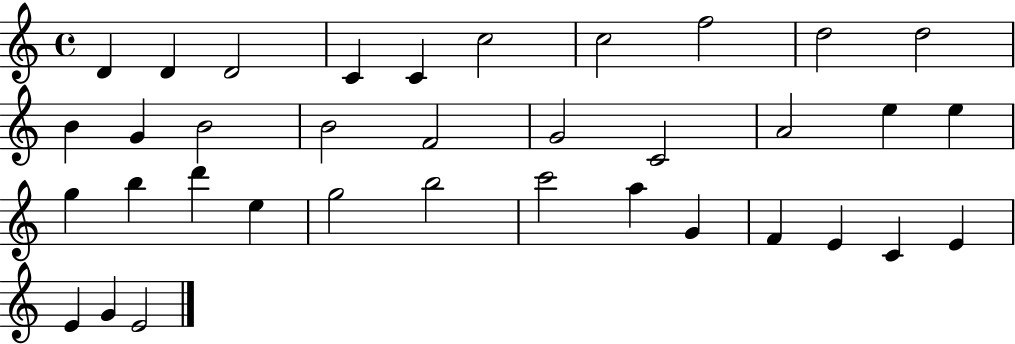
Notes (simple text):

D4/q D4/q D4/h C4/q C4/q C5/h C5/h F5/h D5/h D5/h B4/q G4/q B4/h B4/h F4/h G4/h C4/h A4/h E5/q E5/q G5/q B5/q D6/q E5/q G5/h B5/h C6/h A5/q G4/q F4/q E4/q C4/q E4/q E4/q G4/q E4/h